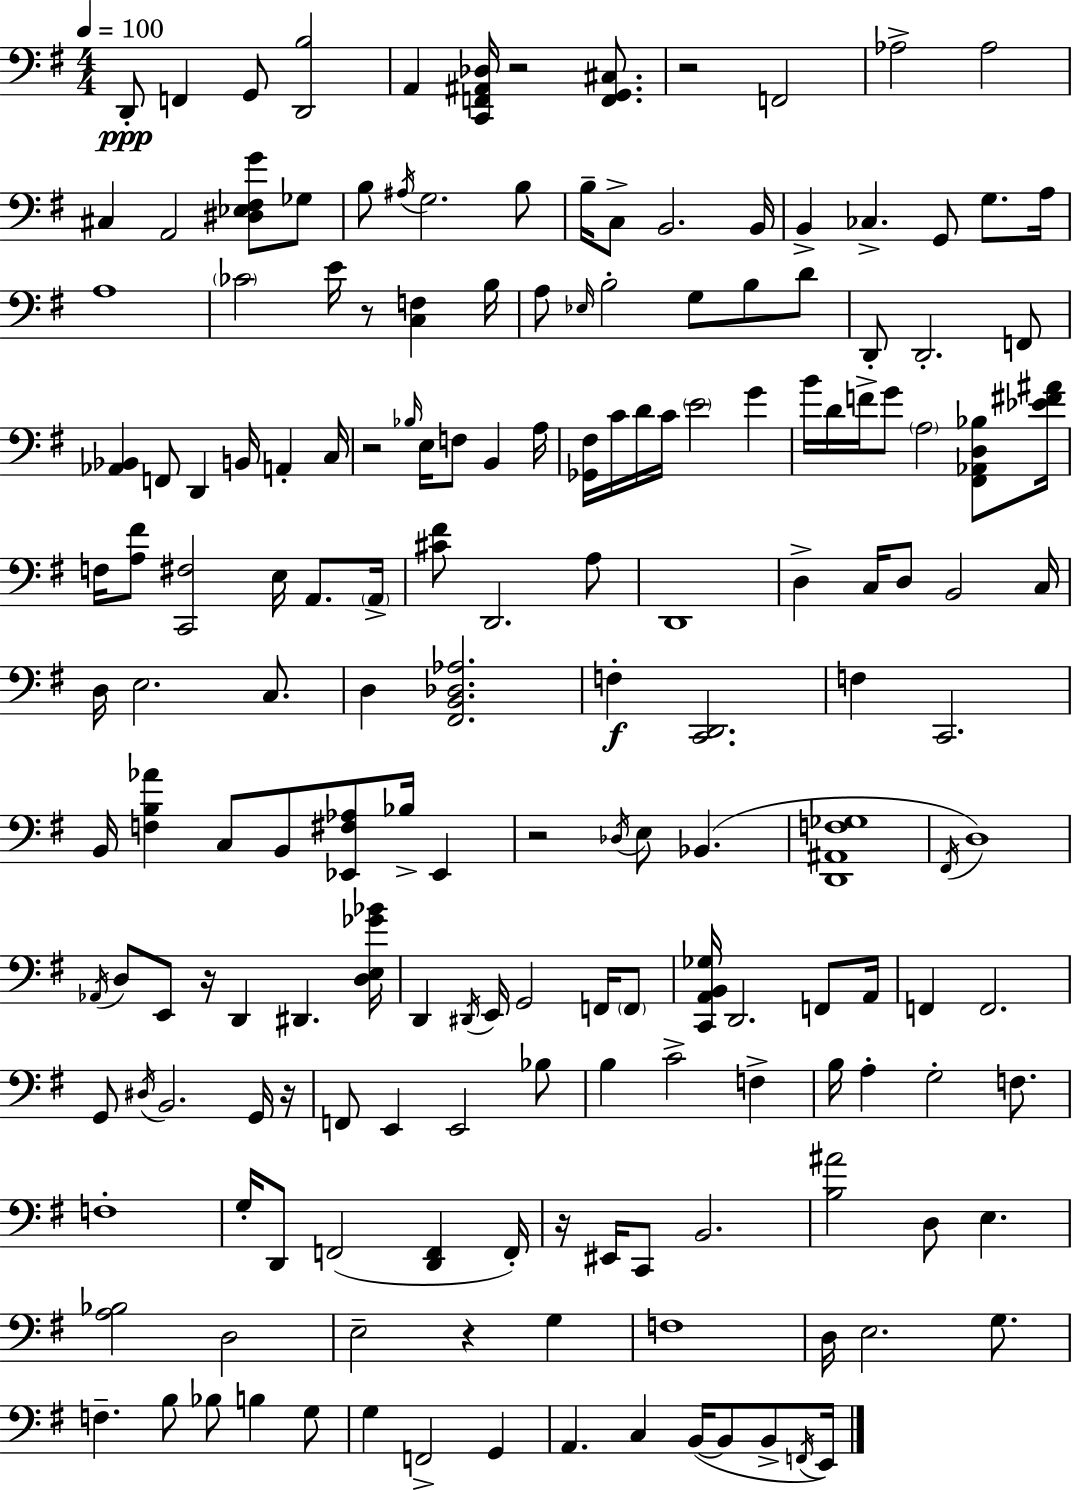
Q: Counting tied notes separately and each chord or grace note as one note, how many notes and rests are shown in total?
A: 179